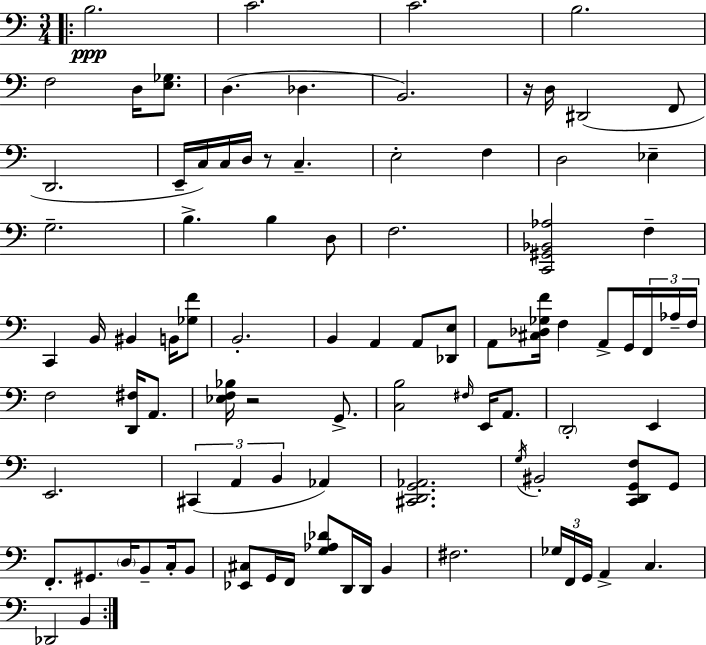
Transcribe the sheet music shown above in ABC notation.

X:1
T:
M:3/4
L:1/8
K:C clef=bass
|: !ppp!B,6 | C6 | C6 | B,6 |
F,4 D,/2 [E,_G,]3/2 | (D,3 _D,3 | B,,6) | z/2 D,/2 (^D,,4 F,, |
D,,6 | !tenuto!E,,/2 C,/2) C,/2 D,/2 z !tenuto!C,3 | .E,4 F,2 | D,4 !tenuto!_E,2 |
!tenuto!G,6 | !accent!B,3 B,2 D, | F,6 | [C,,^G,,_B,,_A,]4 !tenuto!F,2 |
C,,2 B,,/2 ^B,,2 =B,,/2 [_G,F] | .B,,6 | B,,2 A,,2 A,, [_D,,E,] | A,, [^C,_D,_G,F]/2 F,2 !accent!A,, =G,,/2 (3F,,/2 !tenuto!_A,/2 F,/2 |
F,4 [D,,^F,]/2 A,,3/2 | [_E,F,_B,]/2 z4 !accent!G,,3/2 | [C,B,]4 {^F,/2} E,,/2 A,,3/2 | .D,,4 E,,2 |
E,,6 | (3(^C,,2 A,,2 B,,2 _A,,2) | [^C,,D,,G,,_A,,]6 | {/G,/2} .^B,,4 [C,,D,,G,,F,] G,, |
.F,,3/2 ^G,,3/2 D,/2 !tenuto!B,, .C,/2 B,, | [_E,,^C,] G,,/2 F,,/2 [G,_A,_D] =D,,/2 =D,,/2 B,,2 | ^F,6 | (3_G,/2 F,,/2 =G,,/2 !accent!A,,2 C,3 |
_D,,4 B,,2 :|